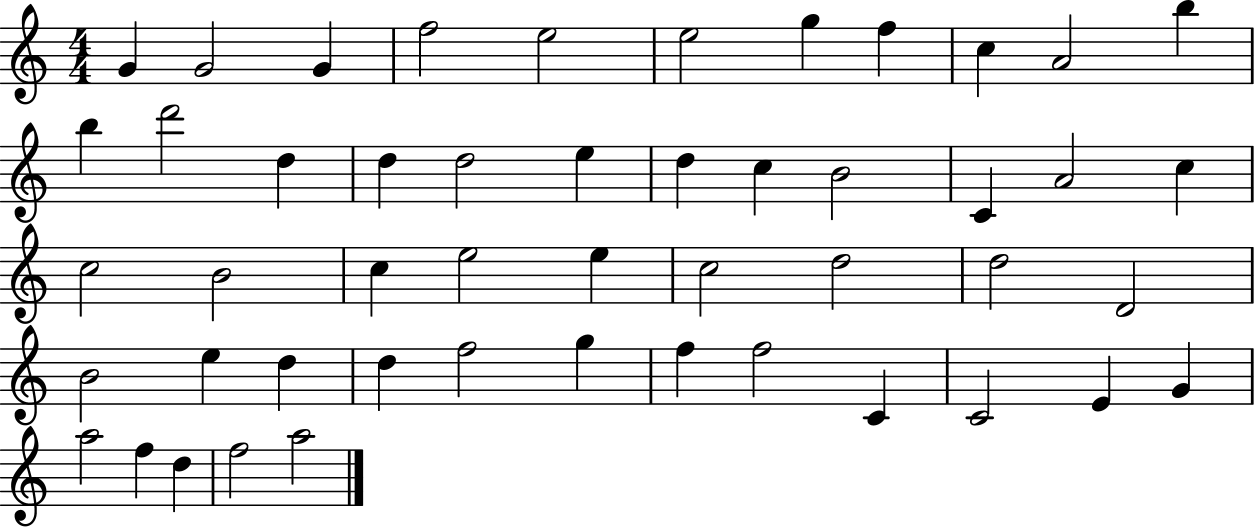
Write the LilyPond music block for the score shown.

{
  \clef treble
  \numericTimeSignature
  \time 4/4
  \key c \major
  g'4 g'2 g'4 | f''2 e''2 | e''2 g''4 f''4 | c''4 a'2 b''4 | \break b''4 d'''2 d''4 | d''4 d''2 e''4 | d''4 c''4 b'2 | c'4 a'2 c''4 | \break c''2 b'2 | c''4 e''2 e''4 | c''2 d''2 | d''2 d'2 | \break b'2 e''4 d''4 | d''4 f''2 g''4 | f''4 f''2 c'4 | c'2 e'4 g'4 | \break a''2 f''4 d''4 | f''2 a''2 | \bar "|."
}